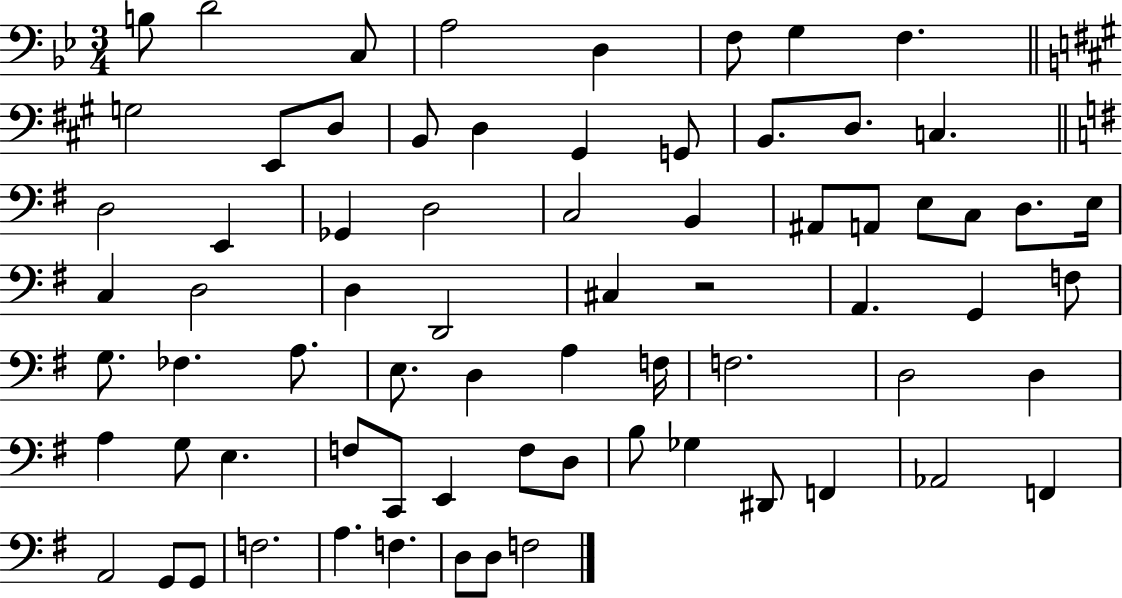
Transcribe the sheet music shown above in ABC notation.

X:1
T:
M:3/4
L:1/8
K:Bb clef=bass
=B, D4 C, | A,4 D,2 | F, G,2 F,3 ||
K:A clef=bass
=G,4 E,, D, | B,, D,2 G,,2 =G,, | B,,3/2 D,3/2 =C,3 ||
K:G clef=bass
D,4 E,,2 | _G,,2 D,4 | C,4 B,,2 | ^A,, =A,, E, C, D,3/2 E,/2 |
C,2 D,4 | D,2 D,,4 | ^C,2 z4 | A,,3 G,,2 =F, |
G,3/2 _F,3 A,3/2 | E,3/2 D,2 A,2 =F,/2 | =F,6 | D,4 D,2 |
A,2 G, E,3 | =F, C,, E,,2 =F, D, | B, _G,2 ^D,, =F,,2 | _A,,4 =F,,2 |
A,,4 G,, G,, | =F,6 | A,3 =F,3 | D, D, =F,4 |]